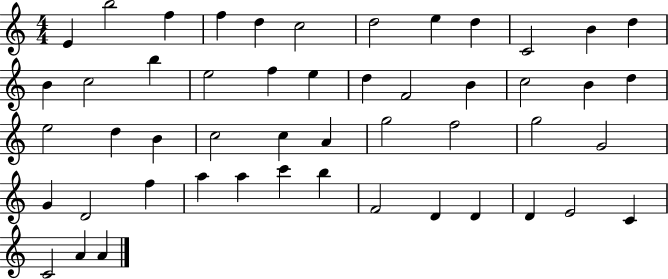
{
  \clef treble
  \numericTimeSignature
  \time 4/4
  \key c \major
  e'4 b''2 f''4 | f''4 d''4 c''2 | d''2 e''4 d''4 | c'2 b'4 d''4 | \break b'4 c''2 b''4 | e''2 f''4 e''4 | d''4 f'2 b'4 | c''2 b'4 d''4 | \break e''2 d''4 b'4 | c''2 c''4 a'4 | g''2 f''2 | g''2 g'2 | \break g'4 d'2 f''4 | a''4 a''4 c'''4 b''4 | f'2 d'4 d'4 | d'4 e'2 c'4 | \break c'2 a'4 a'4 | \bar "|."
}